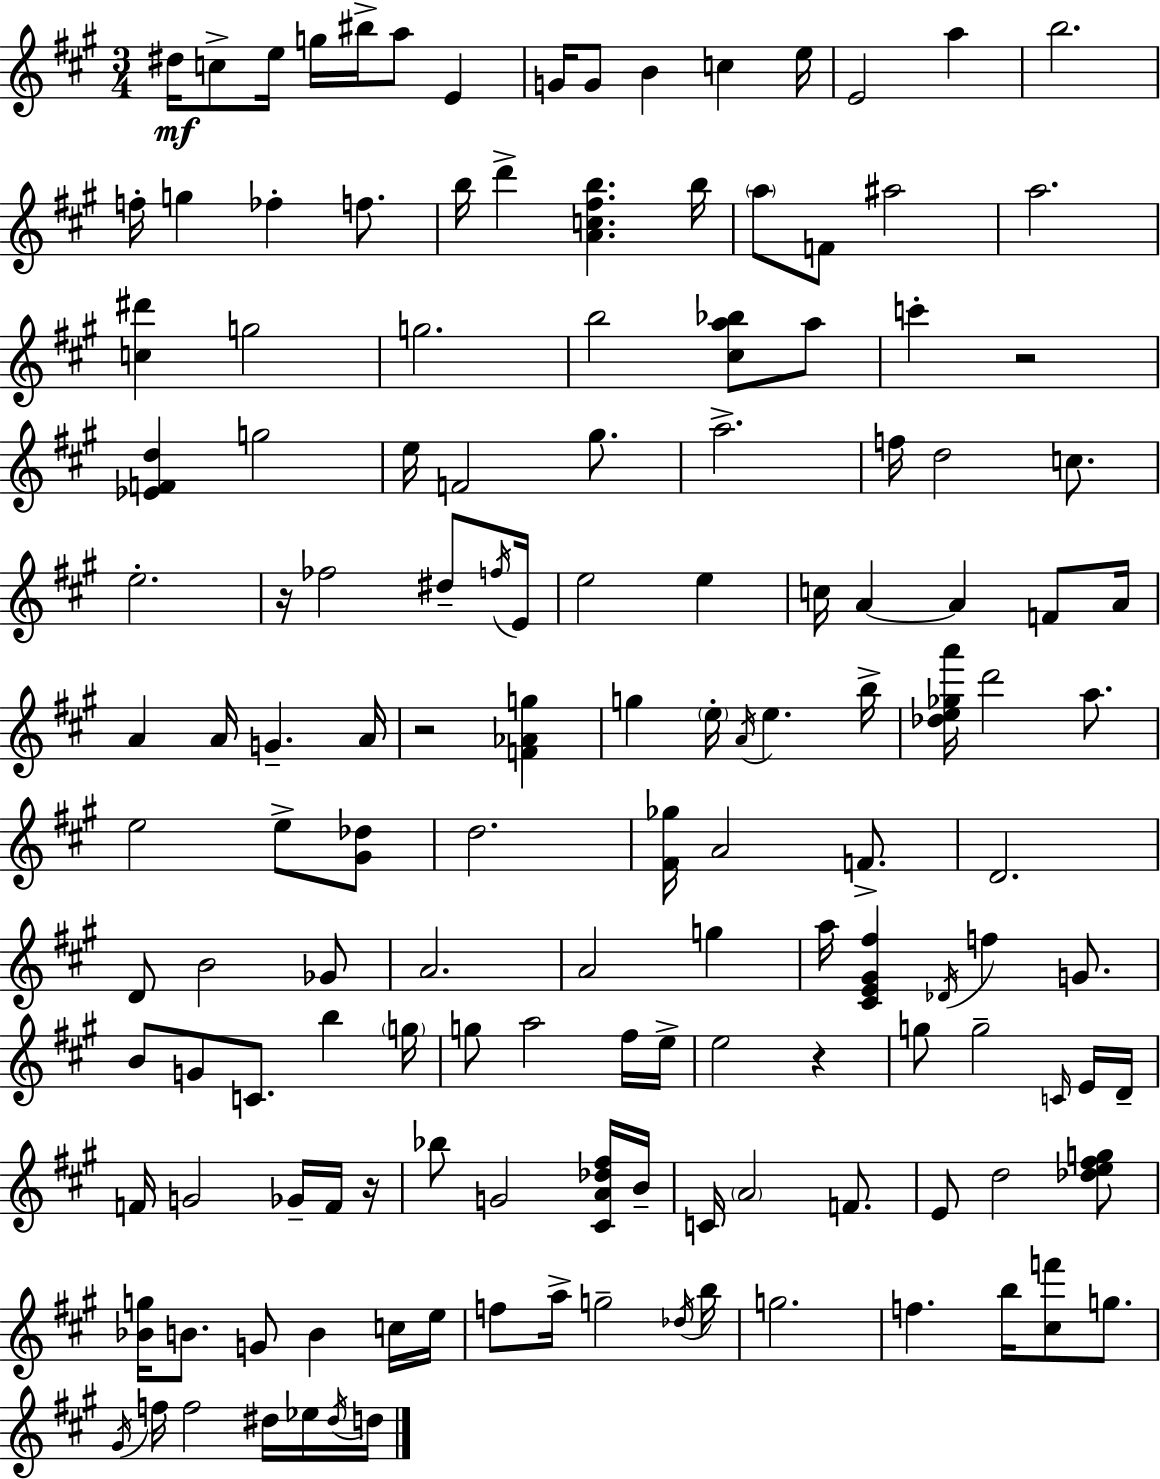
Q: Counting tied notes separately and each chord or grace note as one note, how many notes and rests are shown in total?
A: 144